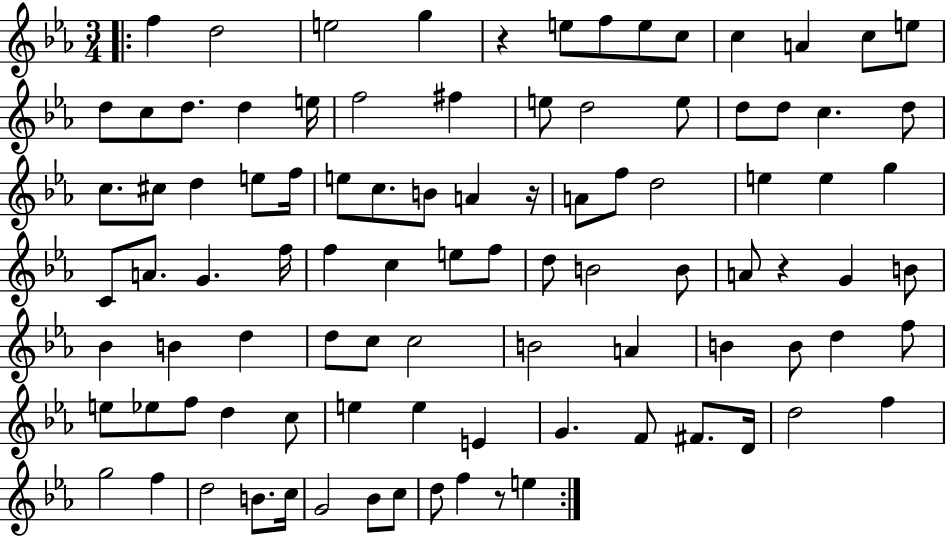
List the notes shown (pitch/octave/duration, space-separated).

F5/q D5/h E5/h G5/q R/q E5/e F5/e E5/e C5/e C5/q A4/q C5/e E5/e D5/e C5/e D5/e. D5/q E5/s F5/h F#5/q E5/e D5/h E5/e D5/e D5/e C5/q. D5/e C5/e. C#5/e D5/q E5/e F5/s E5/e C5/e. B4/e A4/q R/s A4/e F5/e D5/h E5/q E5/q G5/q C4/e A4/e. G4/q. F5/s F5/q C5/q E5/e F5/e D5/e B4/h B4/e A4/e R/q G4/q B4/e Bb4/q B4/q D5/q D5/e C5/e C5/h B4/h A4/q B4/q B4/e D5/q F5/e E5/e Eb5/e F5/e D5/q C5/e E5/q E5/q E4/q G4/q. F4/e F#4/e. D4/s D5/h F5/q G5/h F5/q D5/h B4/e. C5/s G4/h Bb4/e C5/e D5/e F5/q R/e E5/q